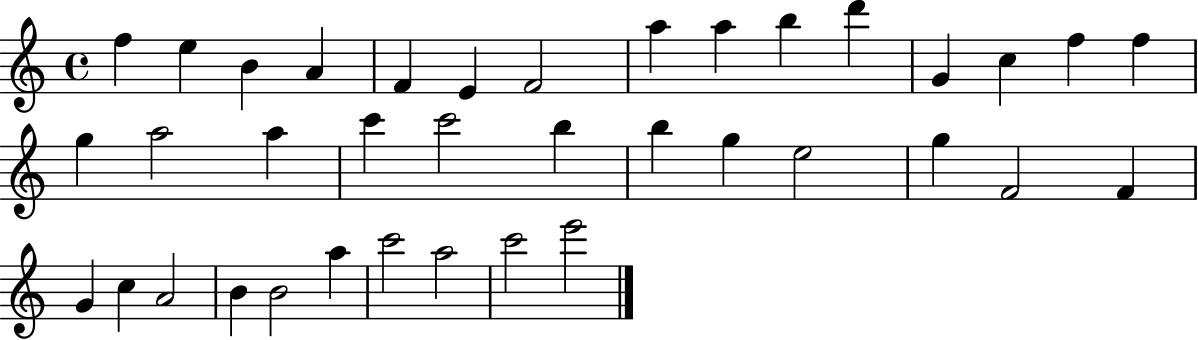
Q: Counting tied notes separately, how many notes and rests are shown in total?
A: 37